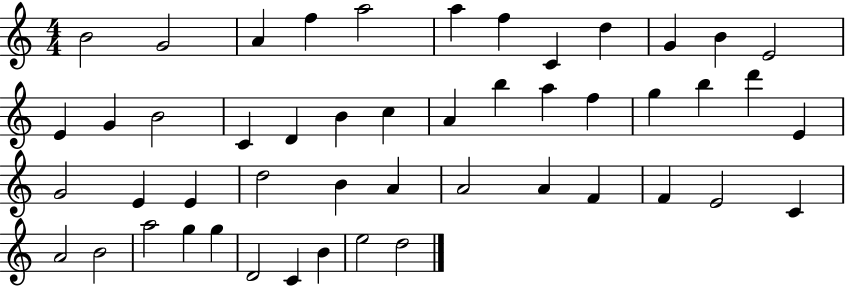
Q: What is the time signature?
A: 4/4